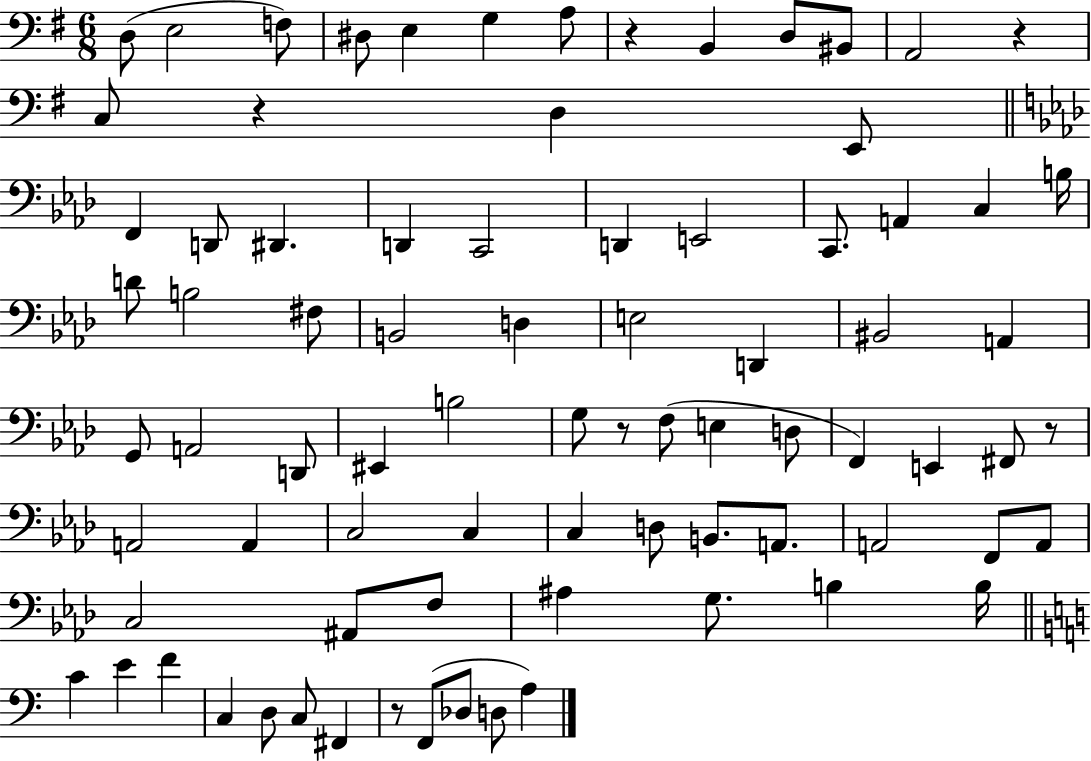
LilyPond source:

{
  \clef bass
  \numericTimeSignature
  \time 6/8
  \key g \major
  d8( e2 f8) | dis8 e4 g4 a8 | r4 b,4 d8 bis,8 | a,2 r4 | \break c8 r4 d4 e,8 | \bar "||" \break \key aes \major f,4 d,8 dis,4. | d,4 c,2 | d,4 e,2 | c,8. a,4 c4 b16 | \break d'8 b2 fis8 | b,2 d4 | e2 d,4 | bis,2 a,4 | \break g,8 a,2 d,8 | eis,4 b2 | g8 r8 f8( e4 d8 | f,4) e,4 fis,8 r8 | \break a,2 a,4 | c2 c4 | c4 d8 b,8. a,8. | a,2 f,8 a,8 | \break c2 ais,8 f8 | ais4 g8. b4 b16 | \bar "||" \break \key c \major c'4 e'4 f'4 | c4 d8 c8 fis,4 | r8 f,8( des8 d8 a4) | \bar "|."
}